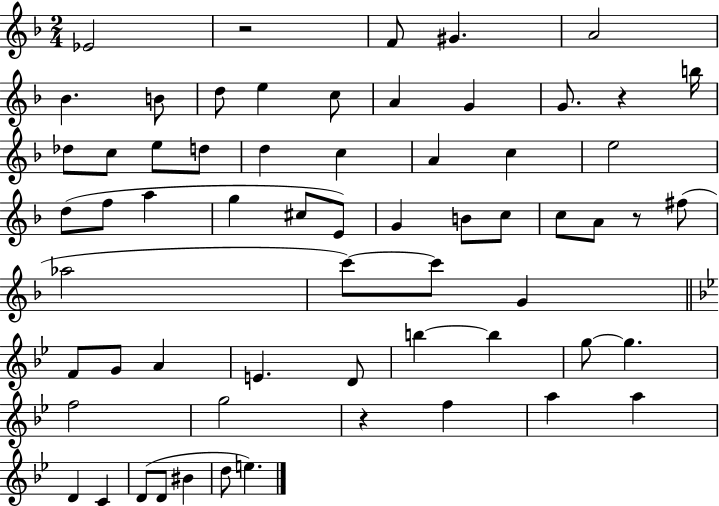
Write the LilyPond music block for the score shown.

{
  \clef treble
  \numericTimeSignature
  \time 2/4
  \key f \major
  ees'2 | r2 | f'8 gis'4. | a'2 | \break bes'4. b'8 | d''8 e''4 c''8 | a'4 g'4 | g'8. r4 b''16 | \break des''8 c''8 e''8 d''8 | d''4 c''4 | a'4 c''4 | e''2 | \break d''8( f''8 a''4 | g''4 cis''8 e'8) | g'4 b'8 c''8 | c''8 a'8 r8 fis''8( | \break aes''2 | c'''8~) c'''8 g'4 | \bar "||" \break \key g \minor f'8 g'8 a'4 | e'4. d'8 | b''4~ b''4 | g''8~ g''4. | \break f''2 | g''2 | r4 f''4 | a''4 a''4 | \break d'4 c'4 | d'8( d'8 bis'4 | d''8 e''4.) | \bar "|."
}